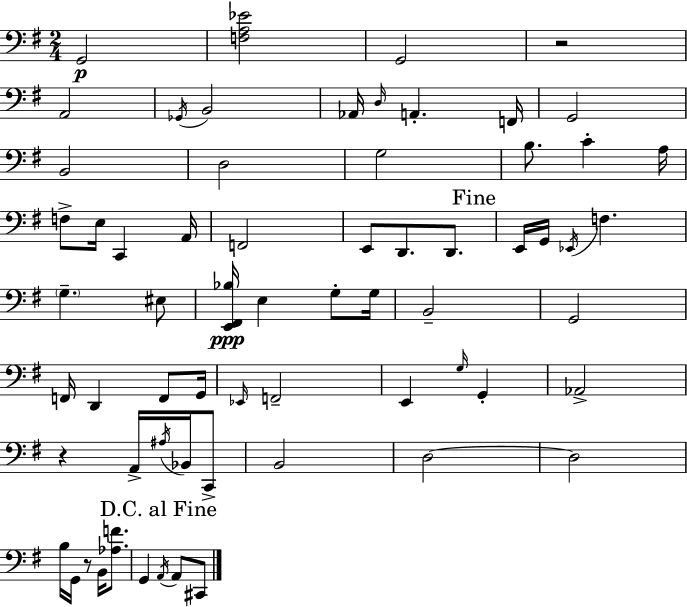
{
  \clef bass
  \numericTimeSignature
  \time 2/4
  \key g \major
  g,2\p | <f a ees'>2 | g,2 | r2 | \break a,2 | \acciaccatura { ges,16 } b,2 | aes,16 \grace { d16 } a,4.-. f,16 | g,2 | \break b,2 | d2 | g2 | b8. c'4-. a16 | \break f8-> e16 c,4 a,16 | f,2 | e,8 d,8. d,8. | \once \override Score.RehearsalMark.break-visibility = #begin-of-line-invisible \once \override Score.RehearsalMark.self-alignment-X = #RIGHT \mark "Fine" e,16 g,16 \acciaccatura { ees,16 } f4. | \break \parenthesize g4.-- eis8 | <e, fis, bes>16\ppp e4 g8-. g16 | b,2-- | g,2 | \break f,16 d,4 f,8 g,16 | \grace { ees,16 } f,2-- | e,4 \grace { g16 } g,4-. | aes,2-> | \break r4 a,16-> \acciaccatura { ais16 } bes,16 c,8-> | b,2 | d2~ | d2 | \break b16 g,16 r8 b,16 <aes f'>8. | g,4 \acciaccatura { a,16 } a,8 cis,8 | \once \override Score.RehearsalMark.break-visibility = #begin-of-line-invisible \once \override Score.RehearsalMark.self-alignment-X = #RIGHT \mark "D.C. al Fine" \bar "|."
}